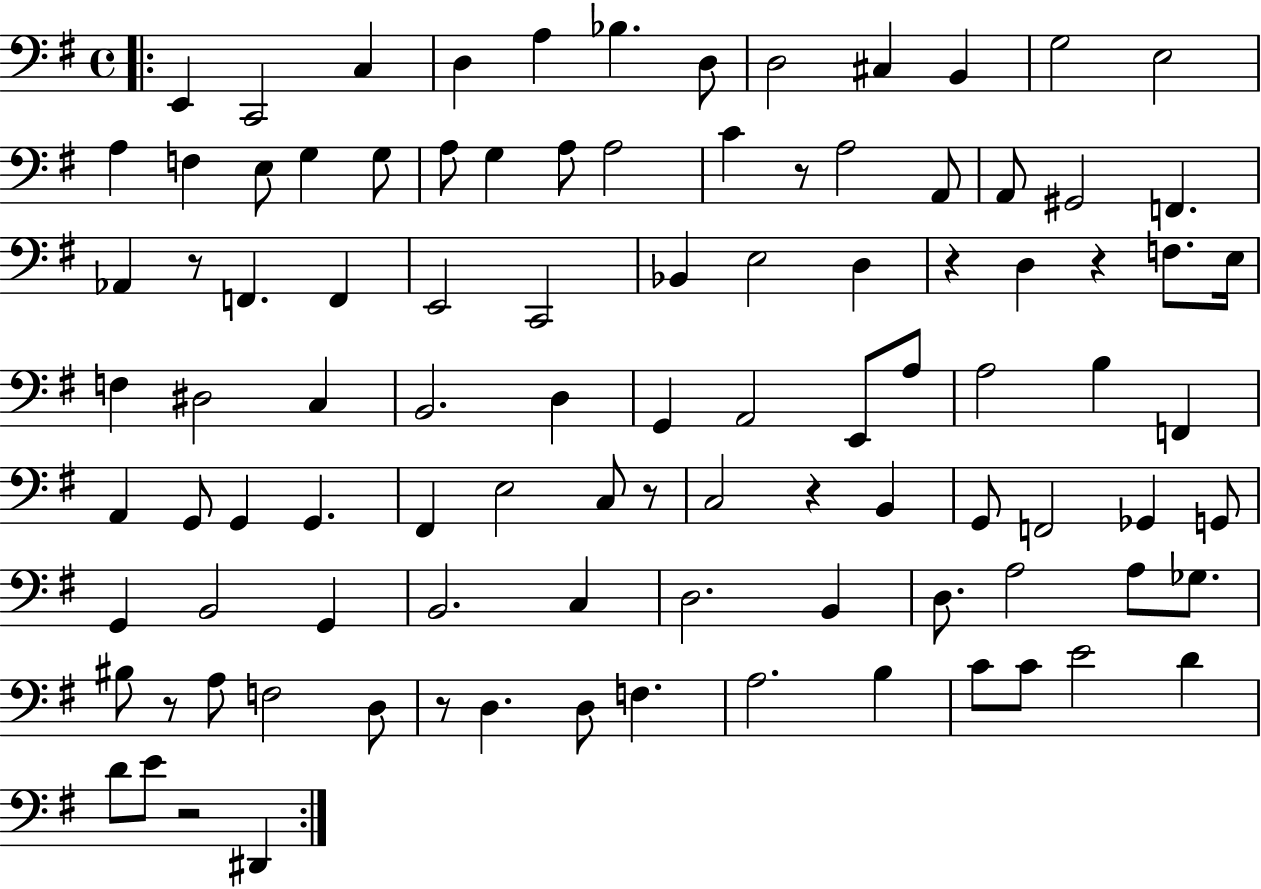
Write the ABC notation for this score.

X:1
T:
M:C
L:1/8
K:G clef=bass
|: E,,2 C,,4 C,2 | D,2 A,2 _B,3 D, | D,4 ^C,2 B,,2 | G,4 E,4 |
A,2 =F,2 E, G,2 G, | A, G,2 A, A,4 | C2 z A,4 A,, | A,, ^G,,4 =F,,3 |
_A,,2 z =F,,3 =F,,2 | E,,4 C,,4 | _B,,2 E,4 D,2 | z2 D,2 z2 =F,3/2 E,/2 |
=F,2 ^D,4 C,2 | B,,6 D,2 | G,,2 A,,4 E,, A, | A,4 B,2 =F,,2 |
A,,2 G,, G,,2 G,,3 | F,,2 E,4 C, z | C,4 z2 B,,2 | G,, =F,,4 _G,,2 =G,, |
G,,2 B,,4 G,,2 | B,,6 C,2 | D,6 B,,2 | D,3/2 A,4 A, _G,3/2 |
^B, z A, =F,4 D, | z D,3 D, =F,3 | A,6 B,2 | C C E4 D2 |
D E z4 ^D,,2 :|